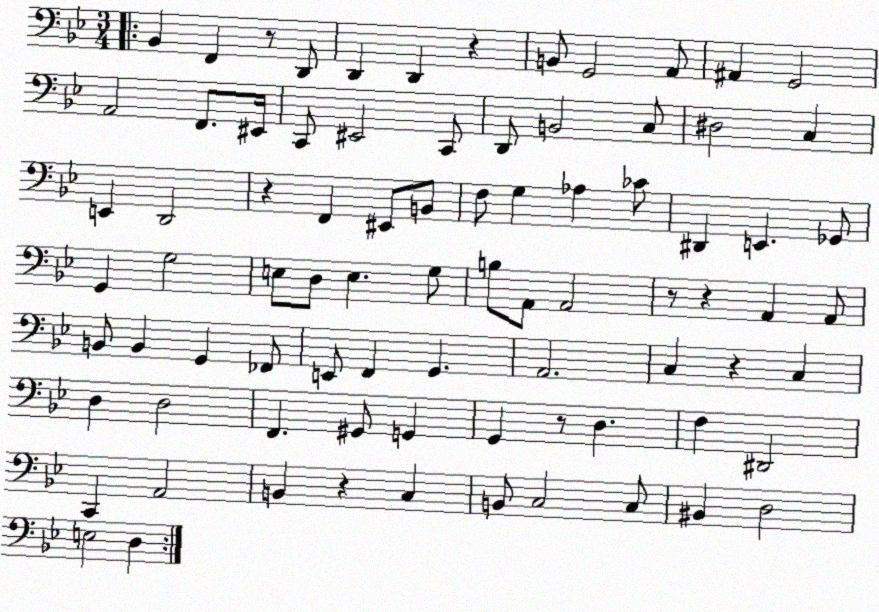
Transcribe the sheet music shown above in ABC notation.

X:1
T:
M:3/4
L:1/8
K:Bb clef=bass
|: B,,2 F,,2 z D,, | D,,2 D,,2 z2 | =B,, G,,4 A,, | ^A,,2 G,,4 |
A,,4 F,,3/2 ^E,,/2 | C,, ^E,,4 C,, | D,, =B,,4 C, | ^D,4 C,2 |
=E,,2 D,,4 | z2 F,,2 ^E,, =B,, | F, G,2 _A,2 _C | ^D,,2 =E,,3 _G,, |
G,,2 G,4 | =E, D, =E,3 G, | =B, A,, A,,4 | z z2 A,,2 A,, |
=B,, =B,,2 G,,2 _F,, | =E,, F,,2 G,,3 | A,,6 | C,2 z2 C,2 |
D,2 D,4 | F,,3 ^G,, =G,,2 | G,,2 z D,3 | F,2 ^D,,4 |
C,,2 A,,4 | =B,,2 z2 C,2 | =B,, C,4 C, | ^B,,2 D,4 |
=E,4 D,2 :|